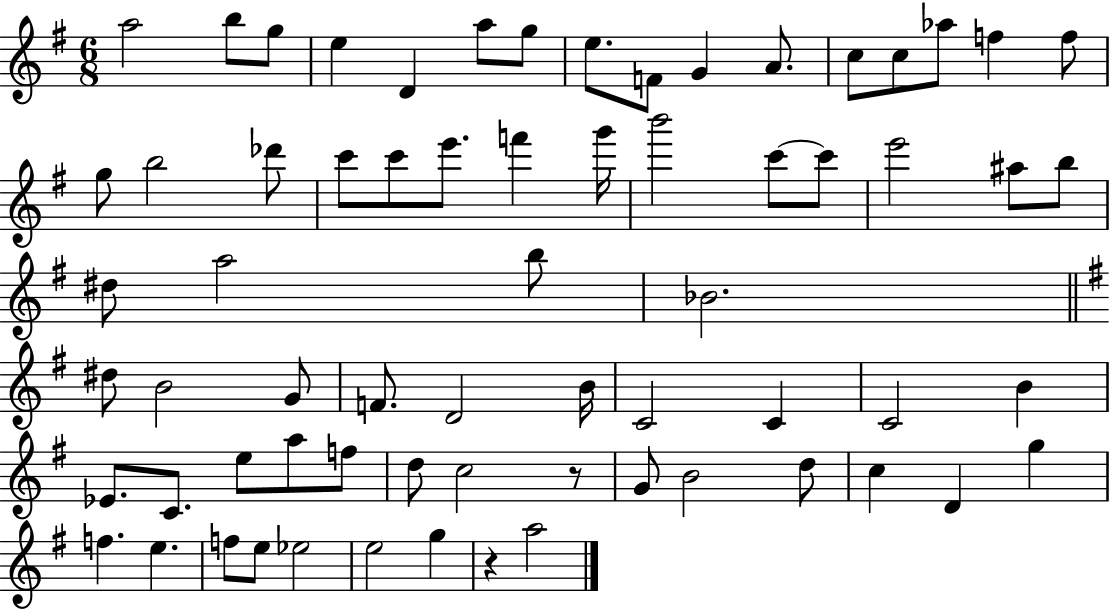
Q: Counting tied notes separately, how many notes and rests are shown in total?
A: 67